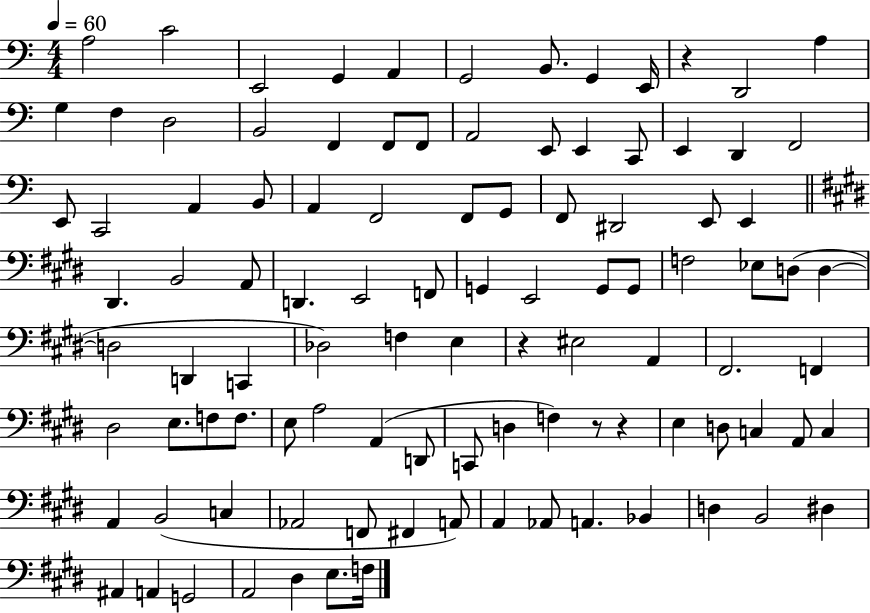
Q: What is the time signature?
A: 4/4